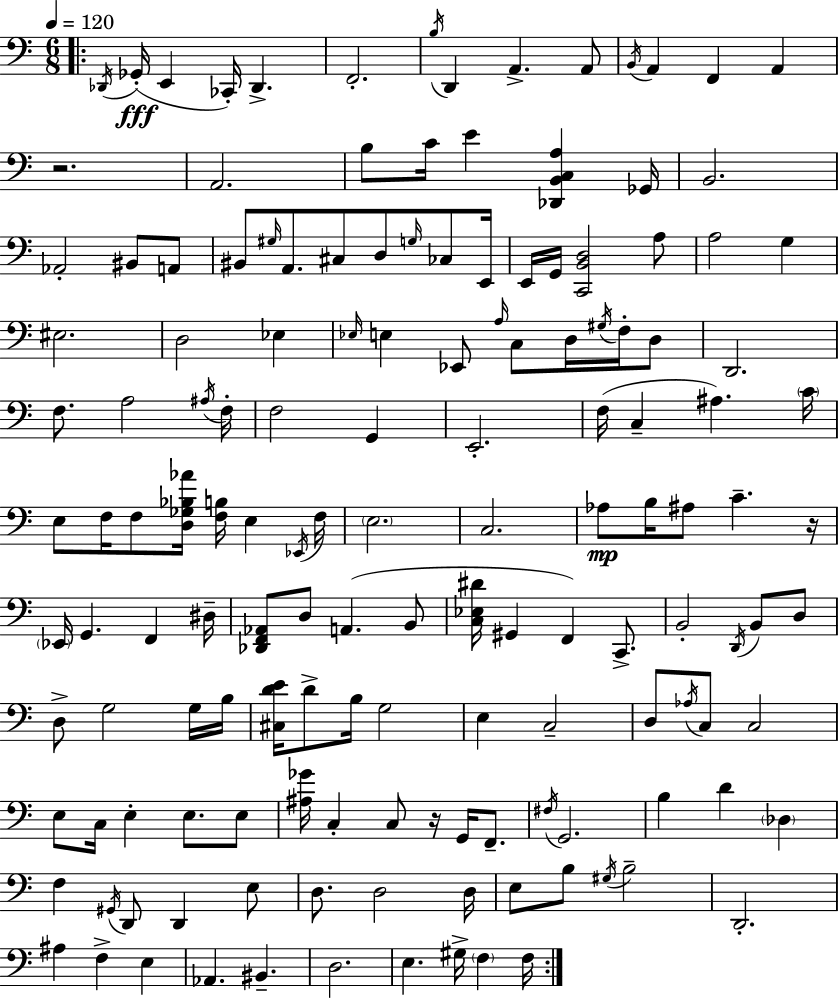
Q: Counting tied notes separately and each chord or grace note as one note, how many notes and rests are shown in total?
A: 147